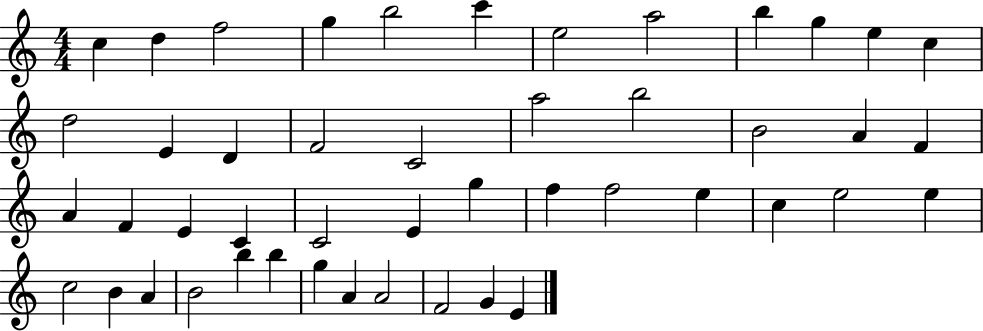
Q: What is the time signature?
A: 4/4